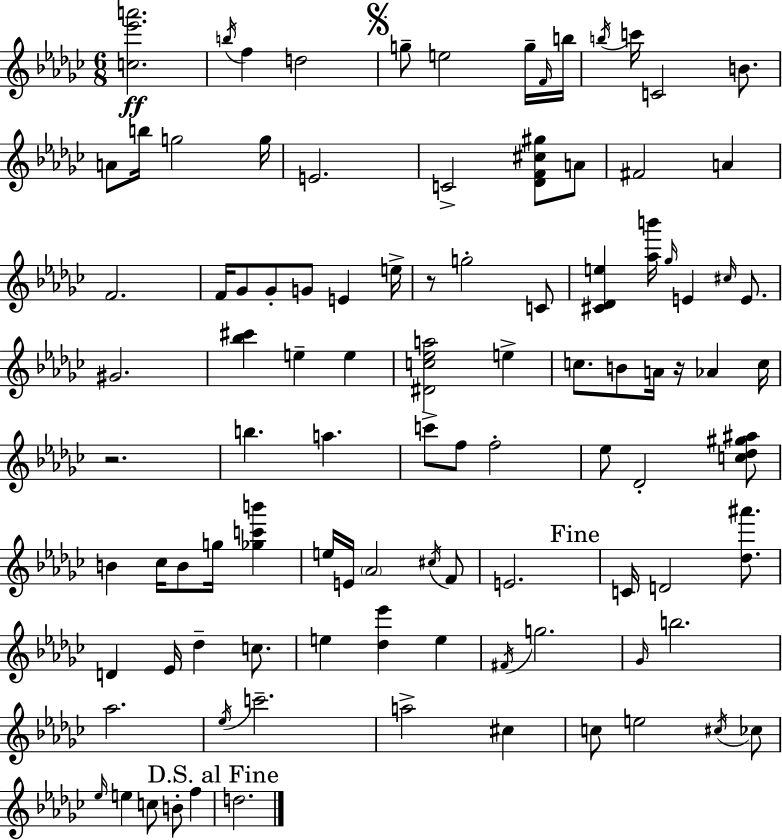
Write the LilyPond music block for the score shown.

{
  \clef treble
  \numericTimeSignature
  \time 6/8
  \key ees \minor
  <c'' ees''' a'''>2.\ff | \acciaccatura { b''16 } f''4 d''2 | \mark \markup { \musicglyph "scripts.segno" } g''8-- e''2 g''16-- \grace { f'16 } b''16 | \acciaccatura { b''16 } c'''16 c'2 b'8. | \break a'8 b''16 g''2 g''16 | e'2. | c'2-> <des' f' cis'' gis''>8 a'8 | fis'2 a'4 | \break f'2. | f'16 ges'8 ges'8-. g'8 e'4 e''16-> | r8 g''2-. c'8 | <cis' des' e''>4 <aes'' b'''>16 \grace { ges''16 } e'4 \grace { cis''16 } e'8. | \break gis'2. | <bes'' cis'''>4 e''4-- e''4 | <dis' c'' ees'' a''>2 e''4-> | c''8. b'8 a'16 r16 aes'4 c''16 | \break r2. | b''4. a''4. | c'''8-> f''8 f''2-. | ees''8 des'2-. <c'' des'' gis'' ais''>8 | \break b'4 ces''16 b'8 g''16 <ges'' c''' b'''>4 | e''16 e'16 \parenthesize aes'2 \acciaccatura { cis''16 } f'8 | e'2. | \once \override Score.RehearsalMark.break-visibility = #begin-of-line-invisible \once \override Score.RehearsalMark.self-alignment-X = #RIGHT \mark "Fine" c'16 d'2 <des'' ais'''>8. | \break d'4 ees'16 des''4-- c''8. | e''4 <des'' ees'''>4 e''4 | \acciaccatura { fis'16 } g''2. | \grace { ges'16 } b''2. | \break aes''2. | \acciaccatura { ees''16 } c'''2.-- | a''2-> cis''4 | c''8 e''2 \acciaccatura { cis''16 } ces''8 | \break \grace { ees''16 } e''4 c''8 b'8-. f''4 | d''2. | \once \override Score.RehearsalMark.break-visibility = #begin-of-line-invisible \once \override Score.RehearsalMark.self-alignment-X = #RIGHT \mark "D.S. al Fine" \bar "|."
}